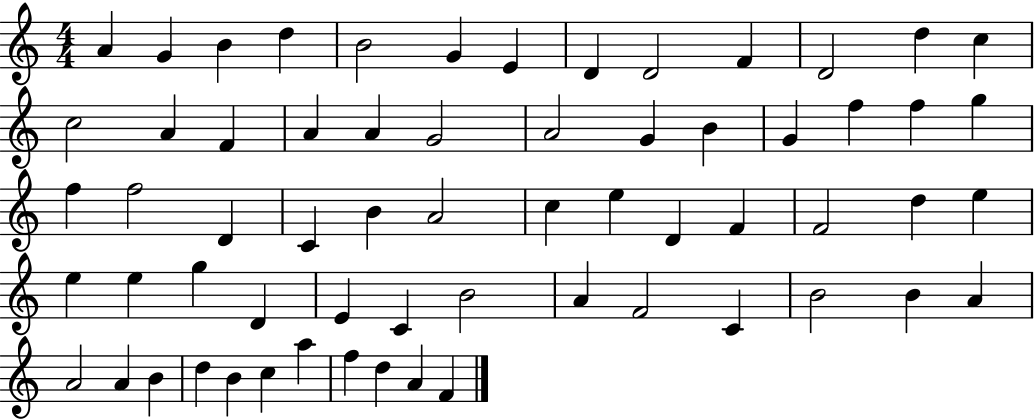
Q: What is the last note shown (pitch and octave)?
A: F4